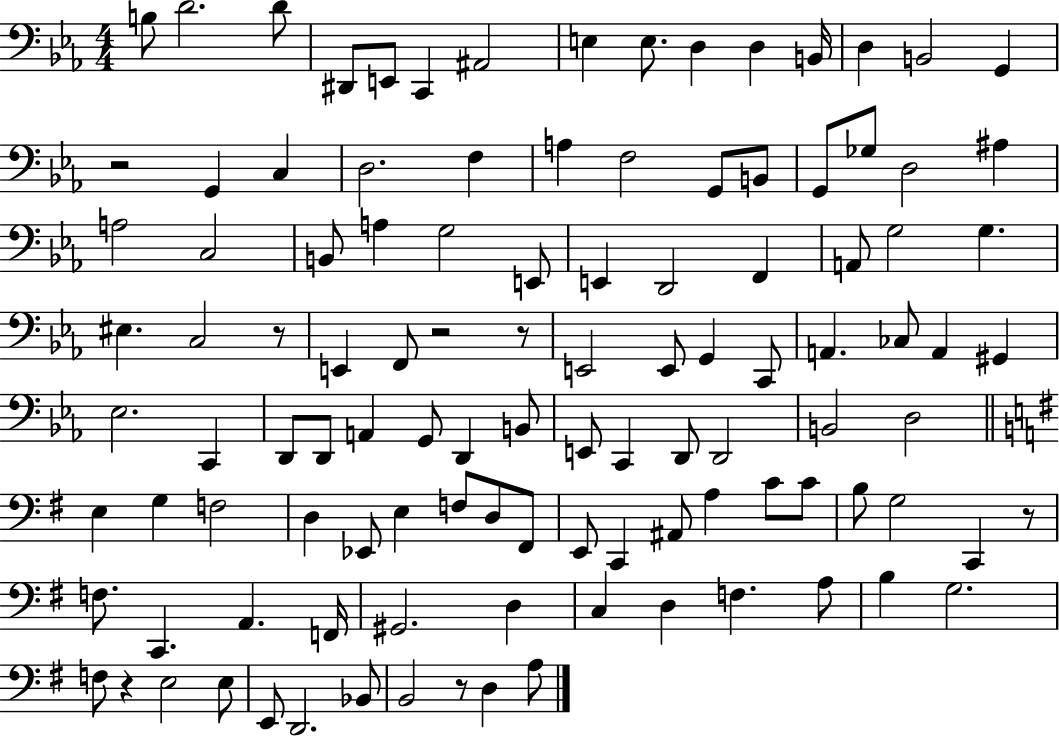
B3/e D4/h. D4/e D#2/e E2/e C2/q A#2/h E3/q E3/e. D3/q D3/q B2/s D3/q B2/h G2/q R/h G2/q C3/q D3/h. F3/q A3/q F3/h G2/e B2/e G2/e Gb3/e D3/h A#3/q A3/h C3/h B2/e A3/q G3/h E2/e E2/q D2/h F2/q A2/e G3/h G3/q. E#3/q. C3/h R/e E2/q F2/e R/h R/e E2/h E2/e G2/q C2/e A2/q. Cb3/e A2/q G#2/q Eb3/h. C2/q D2/e D2/e A2/q G2/e D2/q B2/e E2/e C2/q D2/e D2/h B2/h D3/h E3/q G3/q F3/h D3/q Eb2/e E3/q F3/e D3/e F#2/e E2/e C2/q A#2/e A3/q C4/e C4/e B3/e G3/h C2/q R/e F3/e. C2/q. A2/q. F2/s G#2/h. D3/q C3/q D3/q F3/q. A3/e B3/q G3/h. F3/e R/q E3/h E3/e E2/e D2/h. Bb2/e B2/h R/e D3/q A3/e